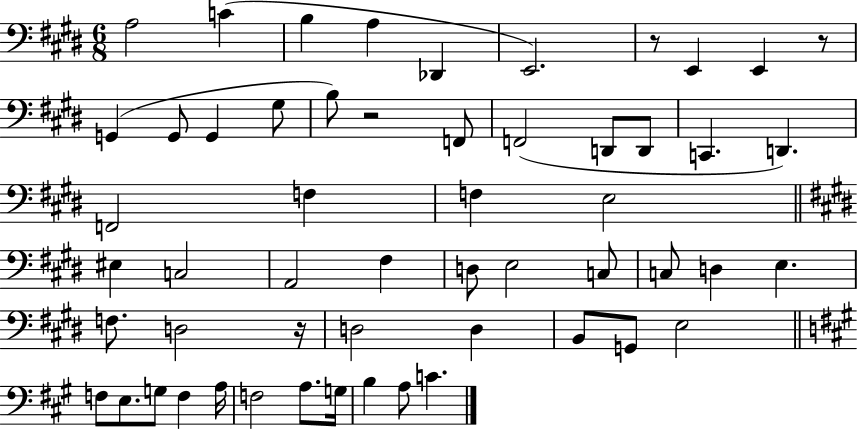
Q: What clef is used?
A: bass